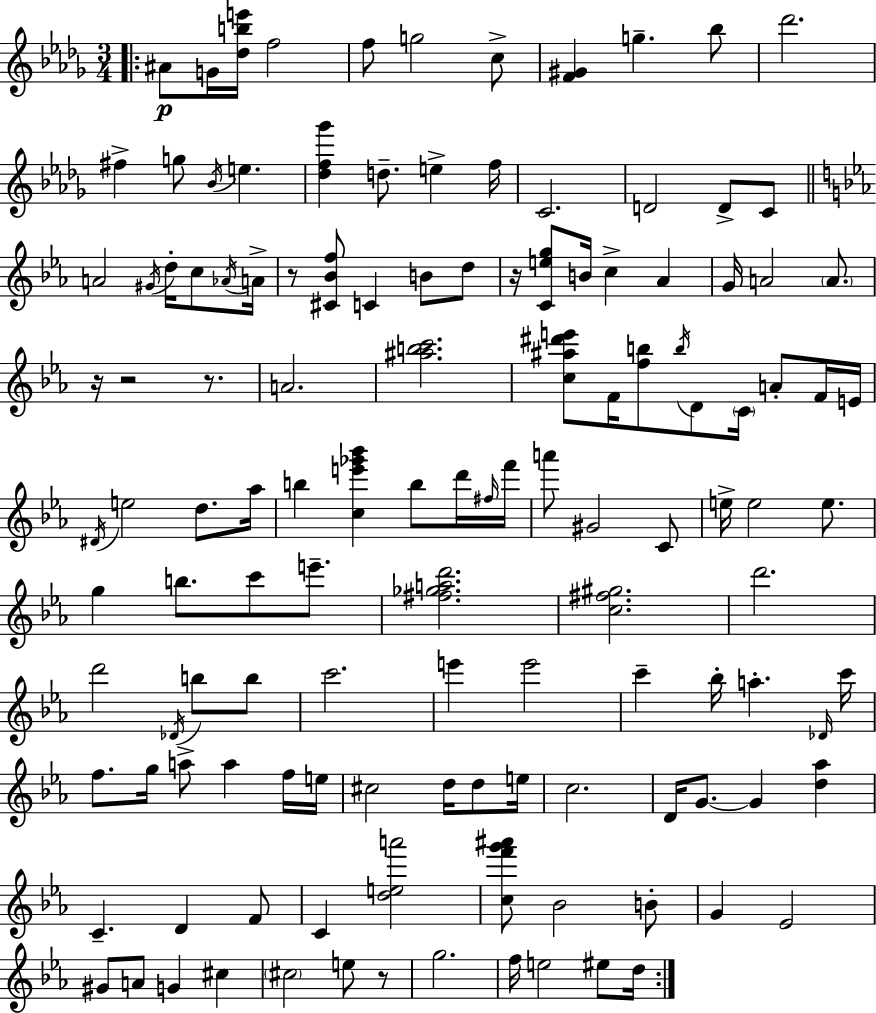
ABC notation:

X:1
T:
M:3/4
L:1/8
K:Bbm
|: !p!^A =G/2 [d=b=e']/2 f4 | f =g4 !accent!c | [F^G]2 !tenuto!=g3 b | d'6 |
!accent!^f2 =g {/B/2} =e3 | [dfg']2 !tenuto!=d3/2 !accent!=e2 f/2 | C6 | =D4 !accent!=D C ||
K:Cm
=A4 {/^G/2} .d/2 c {/_A/2} !accent!=A/2 | z [^CBf] =C2 =B d | z/2 [C=eg] =B/2 !accent!c2 A2 | G/2 =A4 =A3/2 |
z/2 z4 z3/2 | =A6 | [^a=bc']6 | [c^a^d'=e'] F/2 [f=b] {/=b/2} =D C/2 .=A F/2 =E/2 |
{/^D/2} =e4 =d3/2 a/2 | =b2 [c=e'_g'_b']2 =b d'/2 {^f/2} =f'/2 | =a' ^G4 C | !accent!=e/2 =e4 =e3/2 |
g2 =b3/2 c' !tenuto!=e'3/2 | [^f_g=ad']6 | [c^f^g]6 | d'6 |
d'4 {/_D/2} =b =b | c'6 | =e'2 =e'4 | !tenuto!c'2 .b/2 .=a3 {_D/2} c'/2 |
f3/2 g/2 !accent!=a =a2 f/2 =e/2 | ^c4 d/2 d =e/2 | c6 | D/2 G3/2- G2 [da]2 |
!tenuto!C3 D2 F | C2 [d=e=a']4 | [cf'g'^a'] B4 .=B | G2 E4 |
^G =A =G2 ^c2 | ^c4 =e z | g6 | f/2 =e4 ^e d/2 :|